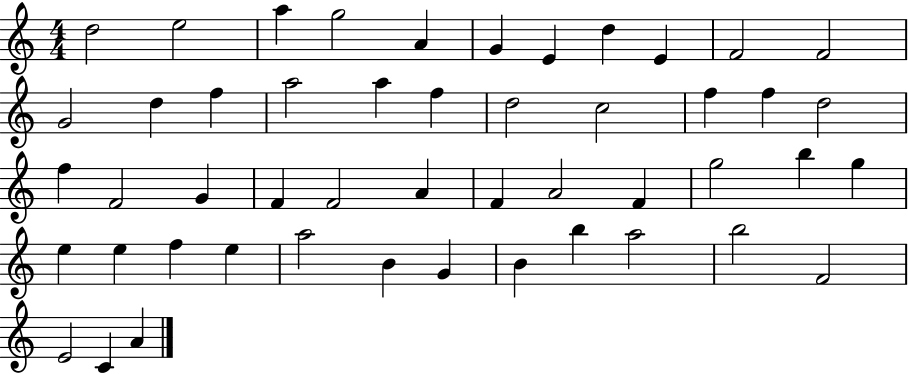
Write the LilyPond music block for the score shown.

{
  \clef treble
  \numericTimeSignature
  \time 4/4
  \key c \major
  d''2 e''2 | a''4 g''2 a'4 | g'4 e'4 d''4 e'4 | f'2 f'2 | \break g'2 d''4 f''4 | a''2 a''4 f''4 | d''2 c''2 | f''4 f''4 d''2 | \break f''4 f'2 g'4 | f'4 f'2 a'4 | f'4 a'2 f'4 | g''2 b''4 g''4 | \break e''4 e''4 f''4 e''4 | a''2 b'4 g'4 | b'4 b''4 a''2 | b''2 f'2 | \break e'2 c'4 a'4 | \bar "|."
}